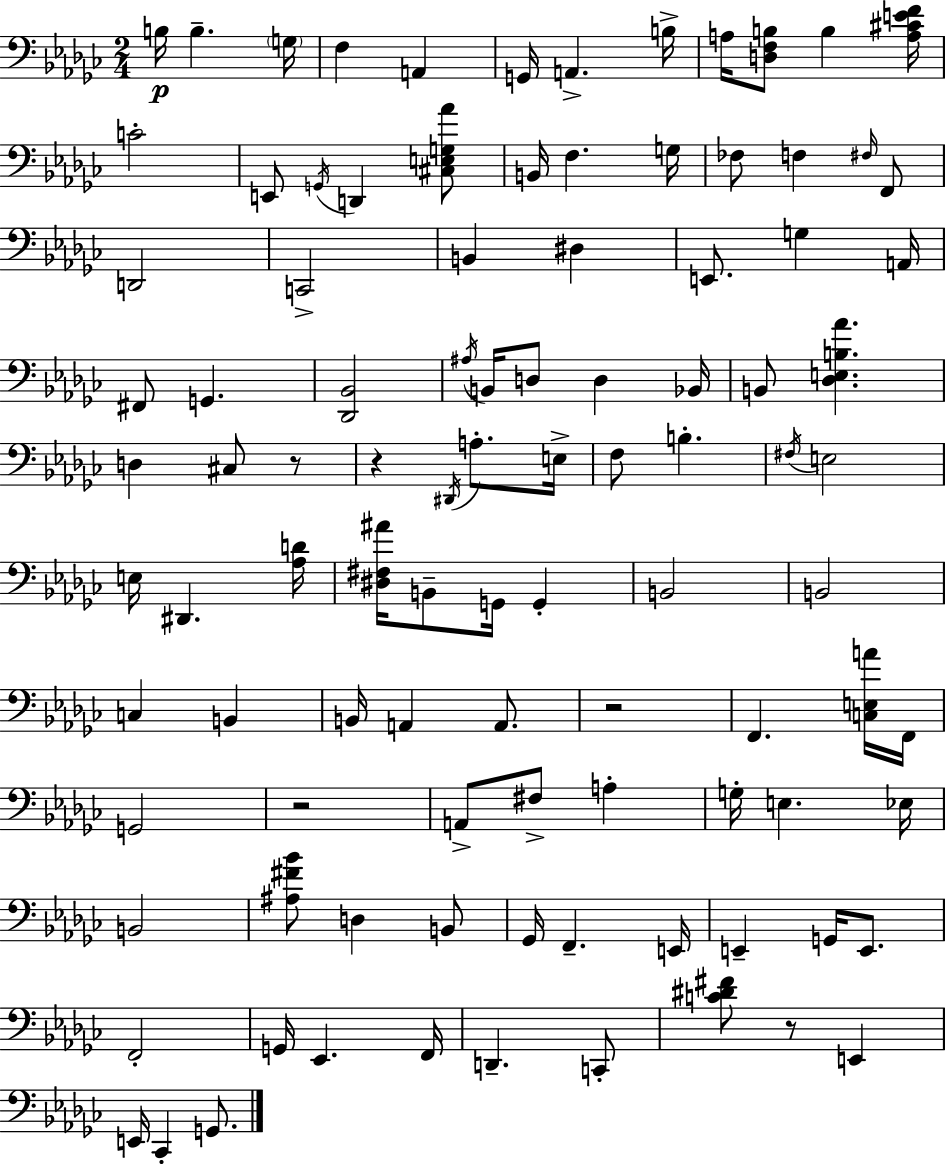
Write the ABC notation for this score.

X:1
T:
M:2/4
L:1/8
K:Ebm clef=bass
!p!=B,/2 !tenuto!=B,3 =G,/2 | F,2 =A,,2 | =G,,/2 !accent!=A,,3 !accent!=B,/2 | =A,/2 [=D,F,=B,] =B,2 [=A,^C=EF]/2 |
.=C4 | =E,, {/=G,,/2} =D,,2 [^C,=E,=G,A] | =B,,/2 F,3 =G,/2 | _F, =F,2 {^F,/2} =F,, |
=D,,4 | !accent!=C,,4 | =B,,2 ^D,2 | =E,,3/2 =G,2 =A,,/2 |
^F,, =G,,3 | [D,,B,,]4 | {/^A,/2} =B,,/2 =D, =D,2 _B,,/2 | =B,, [D,=E,=B,A]3 |
=D,2 ^C, z | z2 {/^D,,/2} .=A,3/2 !accent!=E,/2 | F, .=B,3 | {/^F,/2} =E,4 |
=E,/2 ^D,,3 [A,=D]/2 | [^D,^F,^A]/2 !tenuto!=B,, =G,,/2 .=G,,2 | =B,,4 | =B,,4 |
=C,2 =B,,2 | =B,,/2 =A,,2 =A,,3/2 | z4 | F,,3 [=C,=E,=A]/2 F,,/2 |
=G,,4 | z4 | !accent!=A,, !accent!^F, .=A,2 | .=G,/2 =E,3 _E,/2 |
=B,,4 | [^A,^FB] =D,2 =B,, | G,,/2 !tenuto!F,,3 =E,,/2 | !tenuto!=E,,2 =G,,/2 =E,,3/2 |
.F,,4 | =G,,/2 E,,3 F,,/2 | !tenuto!=D,,3 .=C,, | [=C^D^F] z =E,,2 |
=E,,/2 .C,,2 =G,,3/2 |]